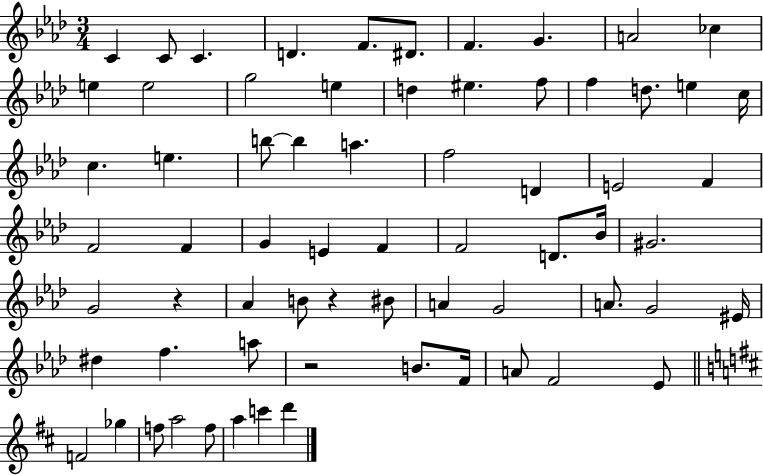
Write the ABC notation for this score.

X:1
T:
M:3/4
L:1/8
K:Ab
C2 C C3 | =D3 F3/2 ^D3/2 | F3 G3 | =A4 _c2 |
=e2 =e4 | g4 =e2 | =d2 ^e3 f | f2 =d3/2 =e2 c/2 |
c3 =e3 | =b- =b2 =a3 | f4 =D2 | =E4 F2 |
F4 F2 | G2 =E2 F2 | F4 =D3/2 B/2 | ^G6 |
G4 z2 | A2 =B z2 ^B | =A2 G4 | =A3/2 G4 ^E/2 |
^d2 f3 =a | z4 =B3/2 F/2 | =A F4 E ||
K:D
=F4 _g2 | =f a4 =f | a2 =c'2 d'2 |]